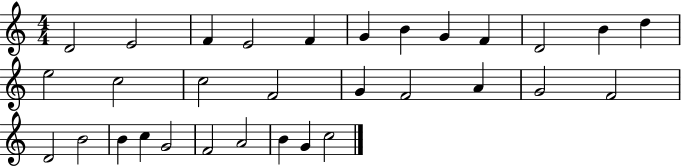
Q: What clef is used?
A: treble